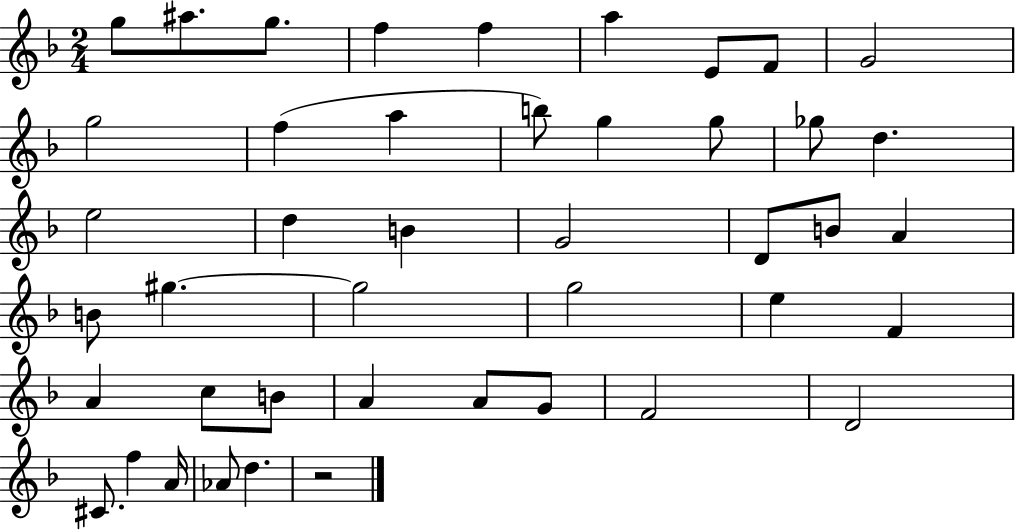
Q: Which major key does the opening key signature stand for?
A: F major